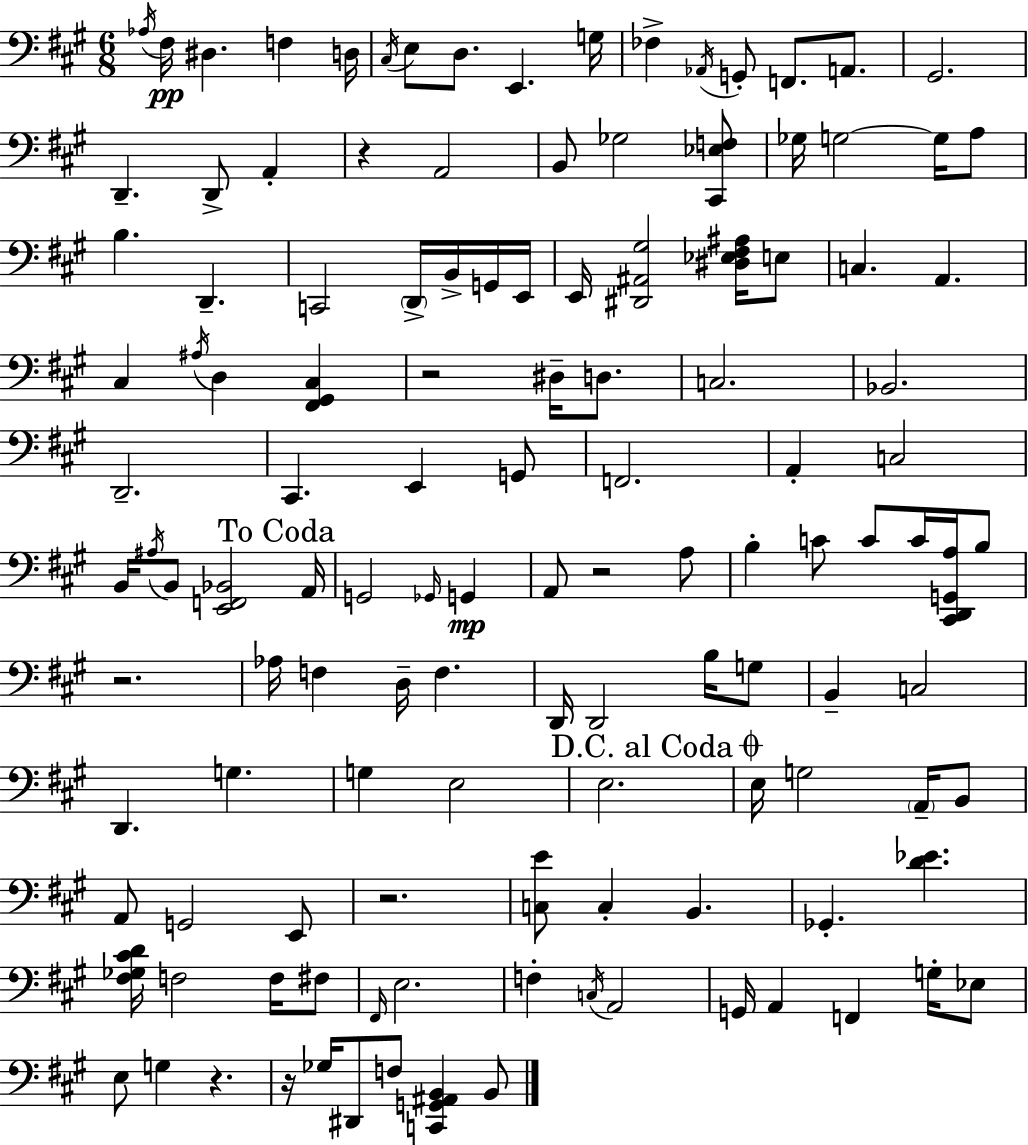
{Ab3/s} F#3/s D#3/q. F3/q D3/s {C#3/s} E3/e D3/e. E2/q. G3/s Fb3/q {Ab2/s} G2/e F2/e. A2/e. G#2/h. D2/q. D2/e A2/q R/q A2/h B2/e Gb3/h [C#2,Eb3,F3]/e Gb3/s G3/h G3/s A3/e B3/q. D2/q. C2/h D2/s B2/s G2/s E2/s E2/s [D#2,A#2,G#3]/h [D#3,Eb3,F#3,A#3]/s E3/e C3/q. A2/q. C#3/q {A#3/s} D3/q [F#2,G#2,C#3]/q R/h D#3/s D3/e. C3/h. Bb2/h. D2/h. C#2/q. E2/q G2/e F2/h. A2/q C3/h B2/s {A#3/s} B2/e [E2,F2,Bb2]/h A2/s G2/h {Gb2/s} G2/q A2/e R/h A3/e B3/q C4/e C4/e C4/s [C#2,D2,G2,A3]/s B3/e R/h. Ab3/s F3/q D3/s F3/q. D2/s D2/h B3/s G3/e B2/q C3/h D2/q. G3/q. G3/q E3/h E3/h. E3/s G3/h A2/s B2/e A2/e G2/h E2/e R/h. [C3,E4]/e C3/q B2/q. Gb2/q. [D4,Eb4]/q. [F#3,Gb3,C#4,D4]/s F3/h F3/s F#3/e {F#2/s} E3/h. F3/q {C3/s} A2/h G2/s A2/q F2/q G3/s Eb3/e E3/e G3/q R/q. R/s Gb3/s D#2/e F3/e [C2,G2,A#2,B2]/q B2/e